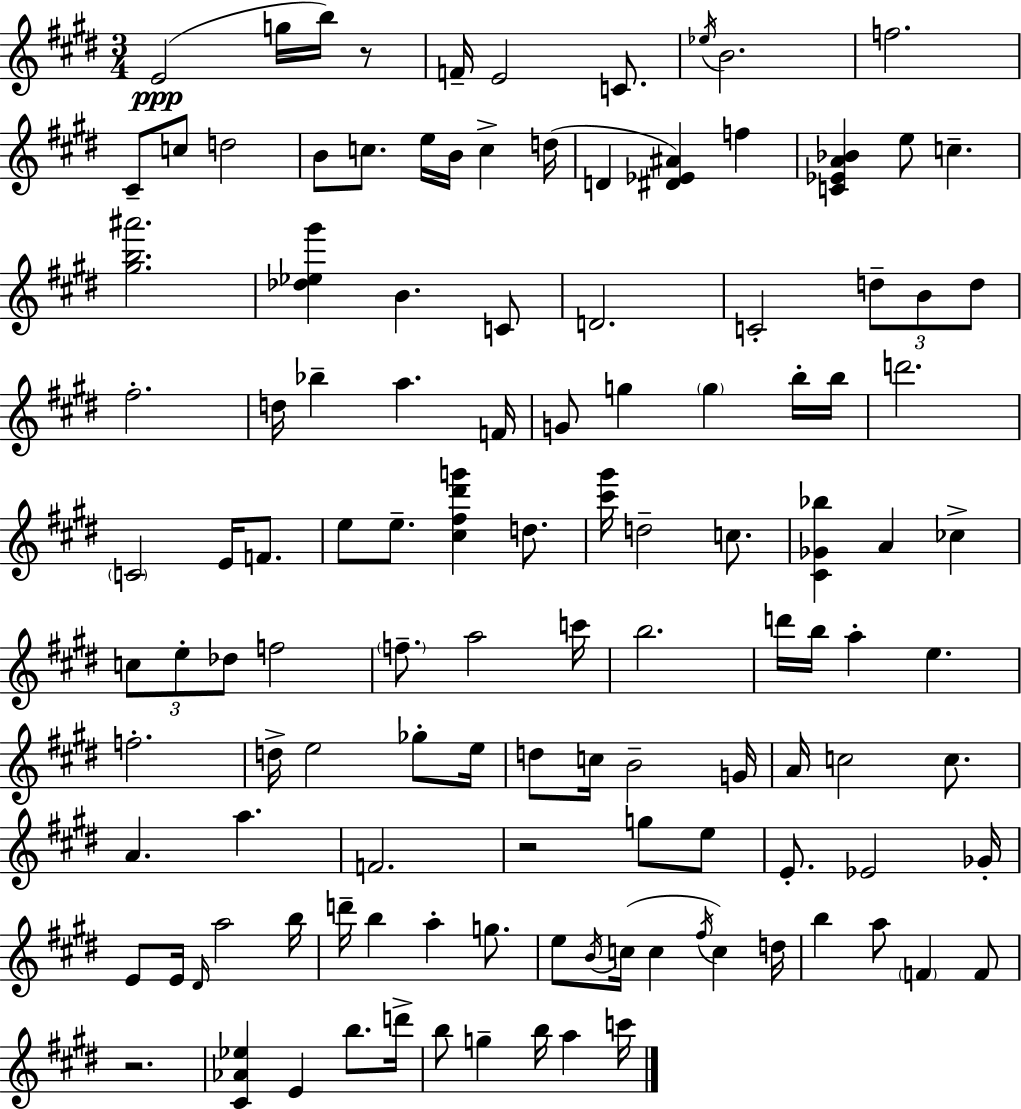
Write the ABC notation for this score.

X:1
T:
M:3/4
L:1/8
K:E
(!ppp!E4 =g/2 b/2) z | !tenuto!=F/2 E4 =C3/2 | {/_e/2} B6 | =f6 |
!tenuto!C =c =d4 | B =c3/2 e/2 B/2 !accent!=c2 (=d/2 | =D2 [^D_E^A]2) =f2 | [=C_EA_B]2 =e !tenuto!=c3 |
[gb^a']6 | [_d_eg']2 B3 =C | =D6 | .=C4 (3!tenuto!=d B =d |
.f6 | =d/2 !tenuto!_b2 a3 =F/2 | =G =g2 =g2 .b/2 b/2 | =d'6 |
=C4 E/2 =F3/2 | e !tenuto!e3/2 [cfd'=g']2 =d3/2 | [c'g']/2 !tenuto!=d4 =c3/2 | [C_G_b]2 A2 !accent!_c2 |
(3=c .e _d =f4 | !tenuto!=f3/2 a4 =c'/2 | b6 | =d'/2 b/2 .a2 e3 |
.=f6 | !accent!=d/2 e4 ._g e/2 | =d =c/2 !tenuto!B4 =G/2 | A/2 =c4 =c3/2 |
A3 a3 | =F6 | z4 =g e | .E3/2 _E4 ._G/2 |
E E/2 {D/2} a4 b/2 | !tenuto!=d'/2 b2 .a2 =g3/2 | e {/B/2} (=c/2 =c2 {/f/2} =c2) =d/2 | b2 a =F2 =F |
z6 | [C_A_e]2 =E2 b3/2 !accent!=d'/2 | b !tenuto!=g2 b/2 a2 =c'/2 |]